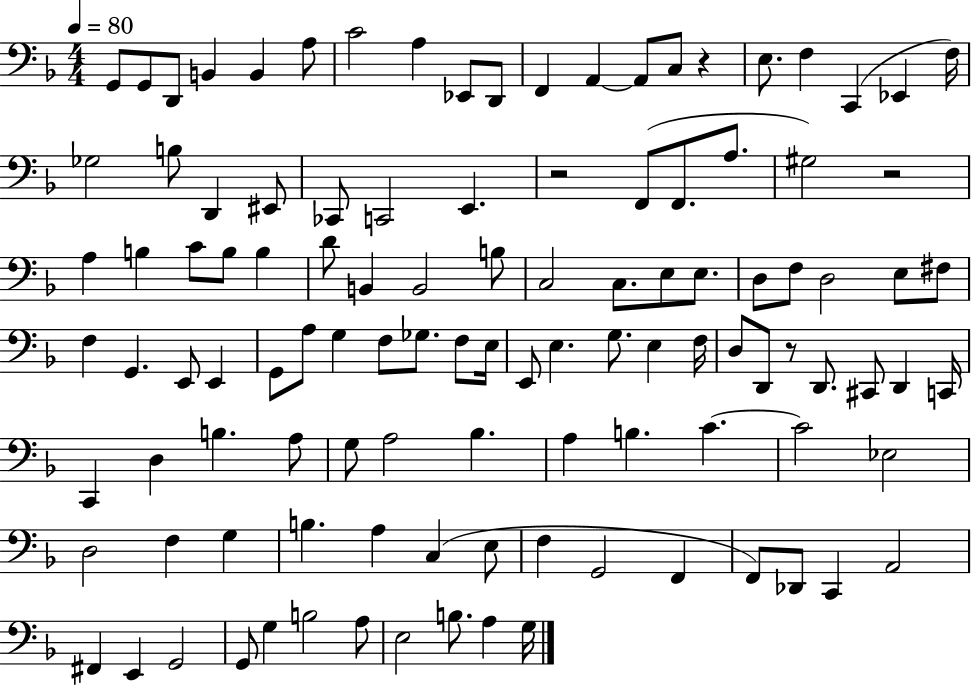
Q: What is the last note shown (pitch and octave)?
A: G3